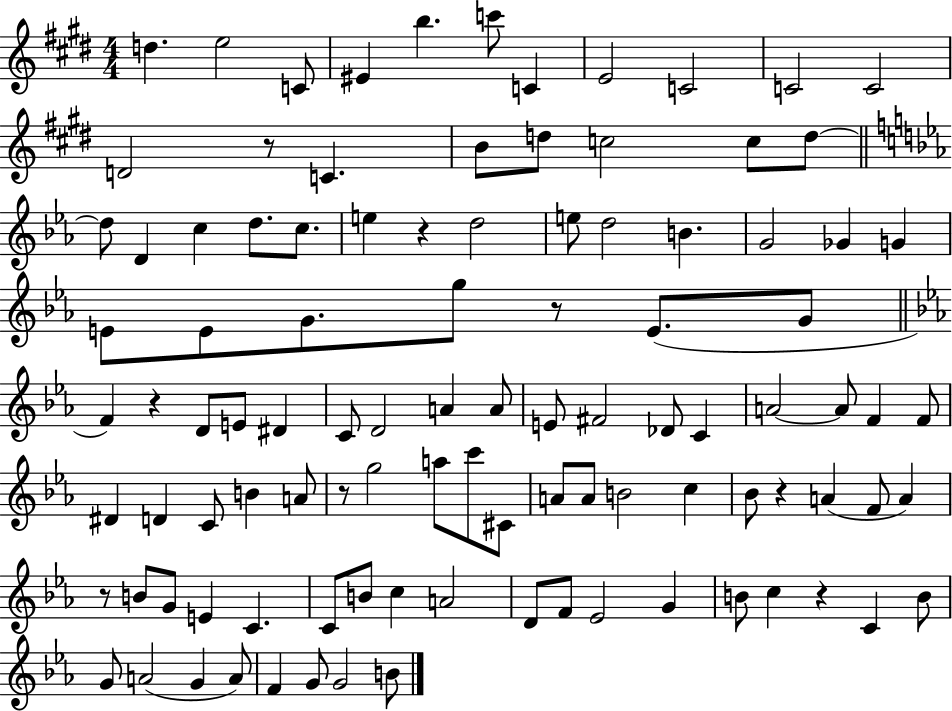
{
  \clef treble
  \numericTimeSignature
  \time 4/4
  \key e \major
  d''4. e''2 c'8 | eis'4 b''4. c'''8 c'4 | e'2 c'2 | c'2 c'2 | \break d'2 r8 c'4. | b'8 d''8 c''2 c''8 d''8~ | \bar "||" \break \key ees \major d''8 d'4 c''4 d''8. c''8. | e''4 r4 d''2 | e''8 d''2 b'4. | g'2 ges'4 g'4 | \break e'8 e'8 g'8. g''8 r8 e'8.( g'8 | \bar "||" \break \key ees \major f'4) r4 d'8 e'8 dis'4 | c'8 d'2 a'4 a'8 | e'8 fis'2 des'8 c'4 | a'2~ a'8 f'4 f'8 | \break dis'4 d'4 c'8 b'4 a'8 | r8 g''2 a''8 c'''8 cis'8 | a'8 a'8 b'2 c''4 | bes'8 r4 a'4( f'8 a'4) | \break r8 b'8 g'8 e'4 c'4. | c'8 b'8 c''4 a'2 | d'8 f'8 ees'2 g'4 | b'8 c''4 r4 c'4 b'8 | \break g'8 a'2( g'4 a'8) | f'4 g'8 g'2 b'8 | \bar "|."
}